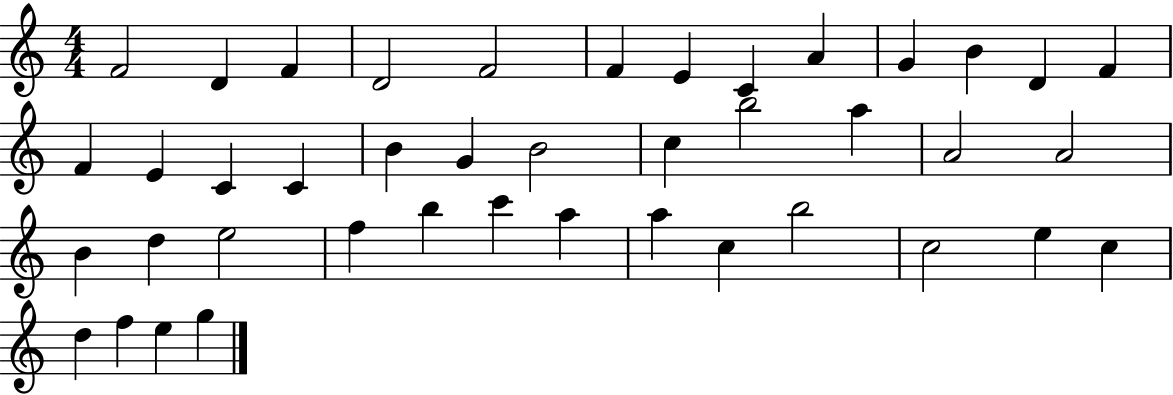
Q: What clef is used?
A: treble